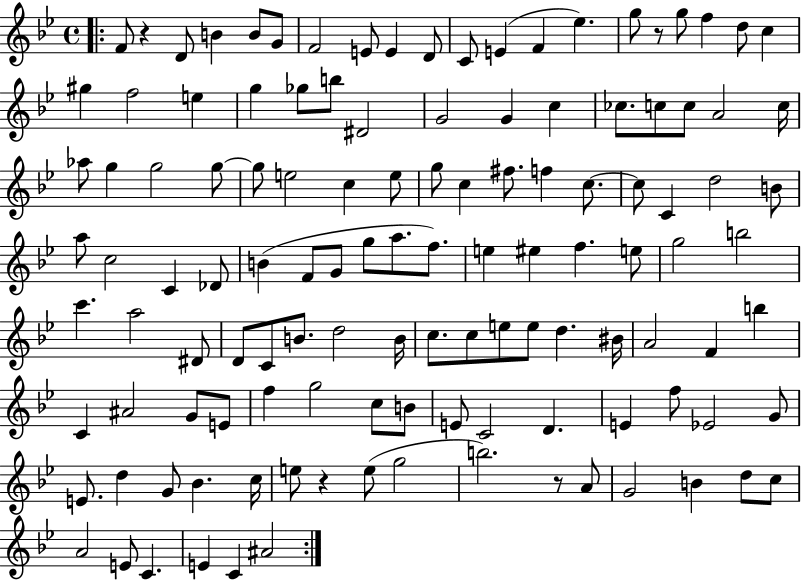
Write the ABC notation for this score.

X:1
T:
M:C
L:1/8
K:Bb
|: F z2 D =B2 =B G | F4 =E =E2 D | C (=E2 F2 _e3) | g z g f2 d c2 |
^g2 f4 =e2 | g2 _g =b ^D4 | G4 G2 c2 | _c3/2 =c =c A4 =c/2 |
_a g2 g4 g- | g =e4 c2 =e | g c2 ^f3/2 =f2 c3/2- | c C2 d4 =B |
a c4 C2 _D | (=B2 F G g a3/2 f3/2) | =e2 ^e2 f3 =e | g4 =b4 |
c'3 a4 ^D | D C =B3/2 d4 =B/2 | c3/2 c =e =e d3 ^B/2 | A4 F2 =b2 |
C2 ^A4 G =E | f2 g4 c =B | =E C4 D3 | =E2 f _E4 G |
=E3/2 d2 G B3 c/2 | =e z2 (=e g4 | =b6) z A | G4 =B2 d c |
A4 =E C3 | =E2 C2 ^A4 :|